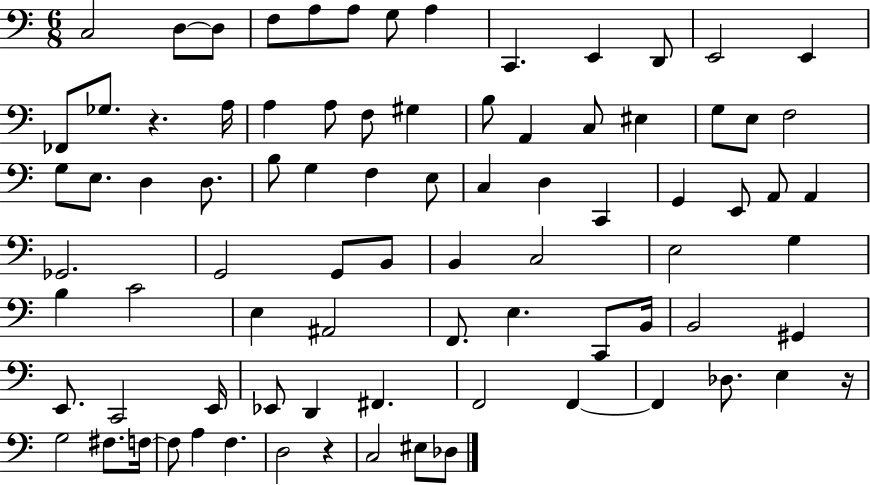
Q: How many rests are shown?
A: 3